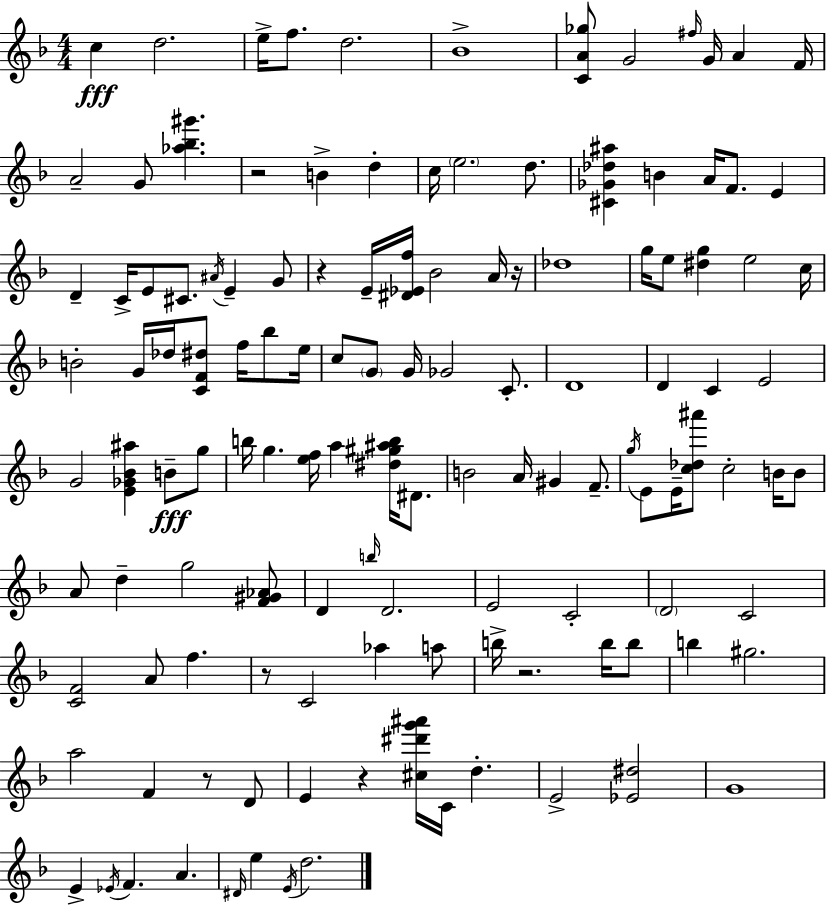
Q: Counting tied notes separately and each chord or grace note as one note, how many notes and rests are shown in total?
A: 126